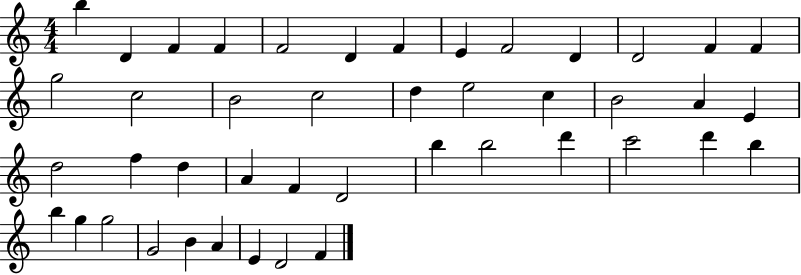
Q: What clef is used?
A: treble